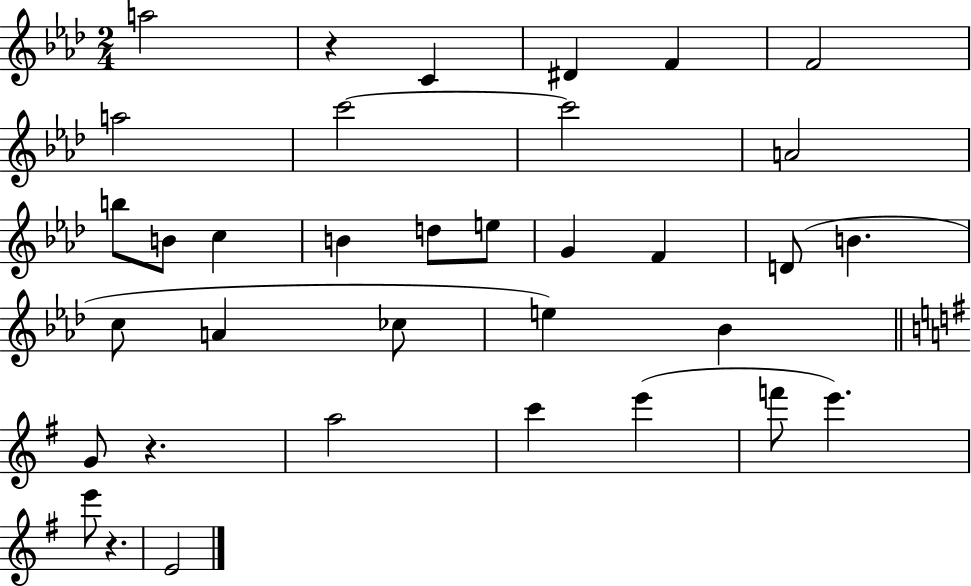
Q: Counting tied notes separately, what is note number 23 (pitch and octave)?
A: E5